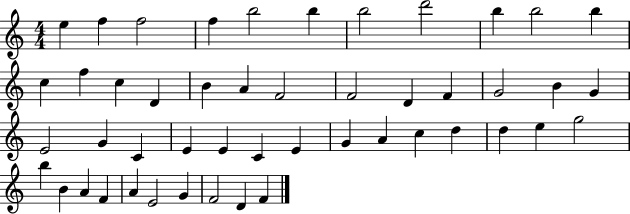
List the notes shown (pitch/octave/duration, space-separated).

E5/q F5/q F5/h F5/q B5/h B5/q B5/h D6/h B5/q B5/h B5/q C5/q F5/q C5/q D4/q B4/q A4/q F4/h F4/h D4/q F4/q G4/h B4/q G4/q E4/h G4/q C4/q E4/q E4/q C4/q E4/q G4/q A4/q C5/q D5/q D5/q E5/q G5/h B5/q B4/q A4/q F4/q A4/q E4/h G4/q F4/h D4/q F4/q